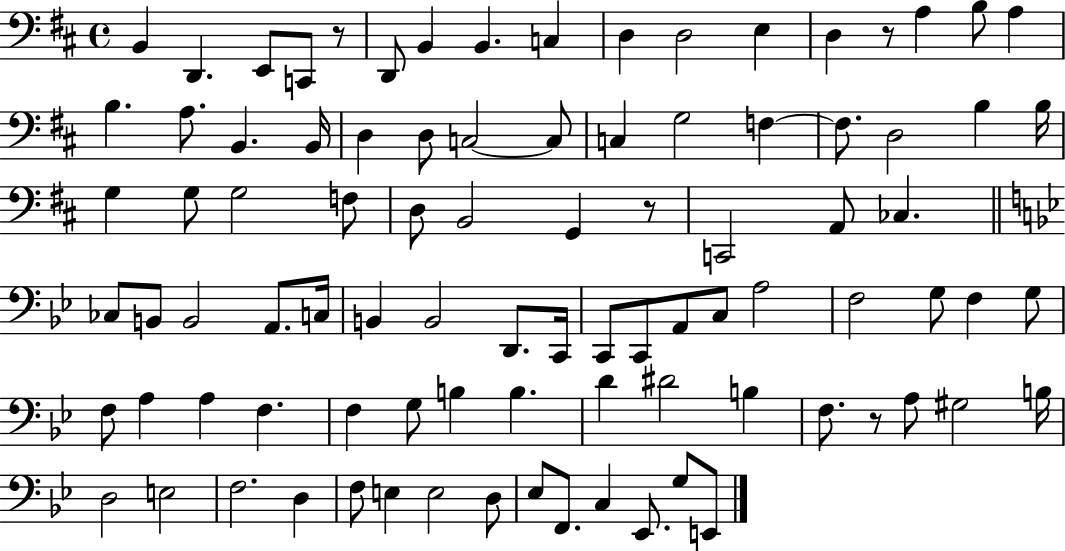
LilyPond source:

{
  \clef bass
  \time 4/4
  \defaultTimeSignature
  \key d \major
  b,4 d,4. e,8 c,8 r8 | d,8 b,4 b,4. c4 | d4 d2 e4 | d4 r8 a4 b8 a4 | \break b4. a8. b,4. b,16 | d4 d8 c2~ c8 | c4 g2 f4~ | f8. d2 b4 b16 | \break g4 g8 g2 f8 | d8 b,2 g,4 r8 | c,2 a,8 ces4. | \bar "||" \break \key bes \major ces8 b,8 b,2 a,8. c16 | b,4 b,2 d,8. c,16 | c,8 c,8 a,8 c8 a2 | f2 g8 f4 g8 | \break f8 a4 a4 f4. | f4 g8 b4 b4. | d'4 dis'2 b4 | f8. r8 a8 gis2 b16 | \break d2 e2 | f2. d4 | f8 e4 e2 d8 | ees8 f,8. c4 ees,8. g8 e,8 | \break \bar "|."
}